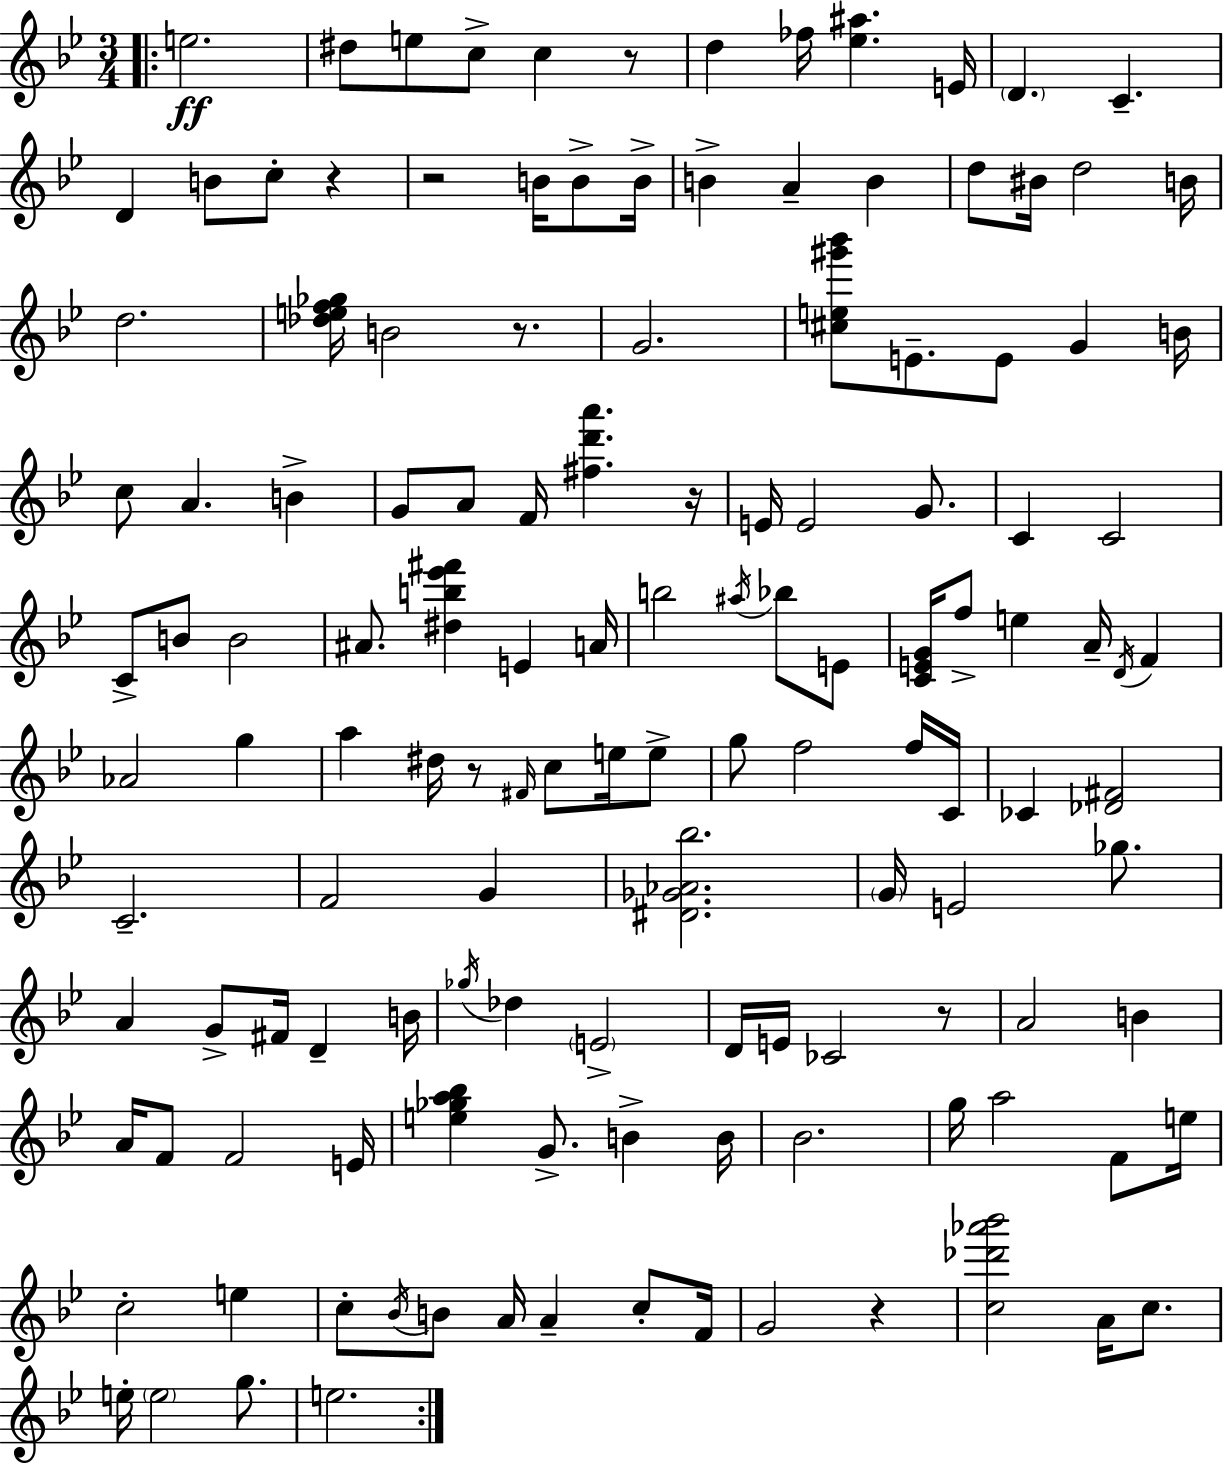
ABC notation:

X:1
T:
M:3/4
L:1/8
K:Bb
|: !ff!=e6 | ^d =e !accent!c c2 z | d2 _f/2 [e^a]3 =E/2 | D3 !tenuto!C3 |
D2 =B .c z2 | z4 =B/2 !accent!=B !accent!=B/2 | !accent!=B2 !tenuto!A2 =B2 | d ^B/2 d4 =B/2 |
d6 | [_d=ef_g]/2 =B4 z3/2 | G6 | [^c=e^g'b'] !tenuto!=E3/2 =E =G2 =B/2 |
c A3 !accent!=B2 | G A F/2 [^fd'a']3 z/2 | =E/2 =E4 G3/2 | C2 C4 |
!accent!C =B =B4 | ^A3/2 [^d=be'^f']2 =E2 =A/2 | =b4 {/^a/2} _b =E | [C=EG]/2 !accent!f =e2 !tenuto!A/2 {/D/2} F2 |
_A4 g2 | a2 ^d/2 z {^F/2} c =e/2 !accent!=e | g f4 f/2 C/2 | _C2 [_D^F]4 |
!tenuto!C6 | F4 G2 | [^D_G_Ab]6 | G/2 =E4 _g3/2 |
A2 !accent!G ^F/2 !tenuto!D2 =B/2 | {/_g/2} _d2 !accent!=E4 | D/2 =E/2 _C4 z | A4 =B2 |
A/2 F F4 =E/2 | [=e_gab]2 !accent!=G3/2 !accent!=B2 =B/2 | B6 | g/2 a4 F =e/2 |
.c4 =e2 | .c {/B/2} =B A/2 !tenuto!A2 .c F/2 | G4 z2 | [c_d'_a'b']4 =A/2 c3/2 |
.=e/2 =e4 g3/2 | =e6 :|